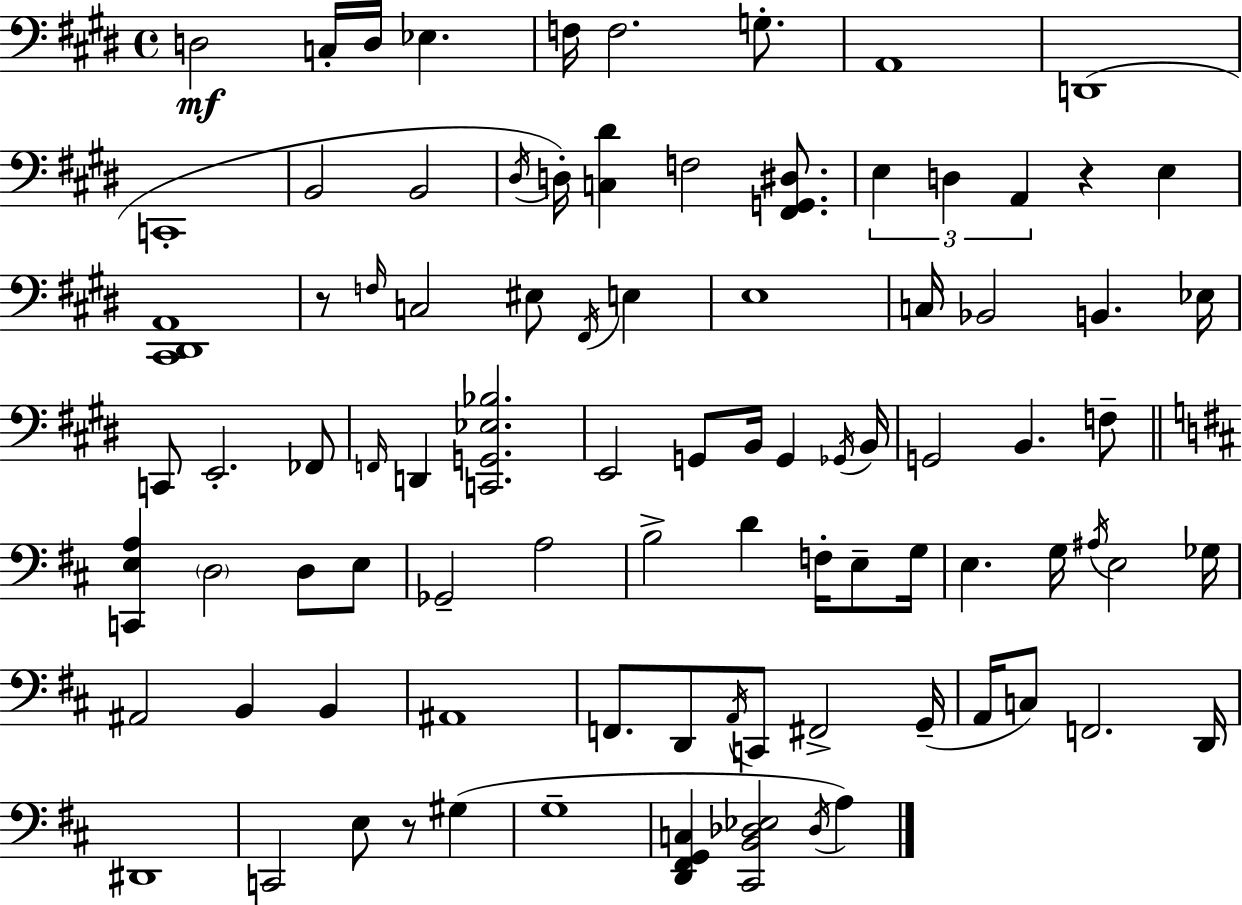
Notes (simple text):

D3/h C3/s D3/s Eb3/q. F3/s F3/h. G3/e. A2/w D2/w C2/w B2/h B2/h {D#3/s} D3/s [C3,D#4]/q F3/h [F#2,G2,D#3]/e. 3(E3/q D3/q A2/q) R/q E3/q [C#2,D#2,A2]/w R/e {F3/s} C3/h E#3/e {F#2/s} E3/q E3/w C3/s Bb2/h B2/q. Eb3/s C2/e E2/h. Fb2/e {F2/s} D2/q [C2,G2,Eb3,Bb3]/h. E2/h G2/e B2/s G2/q {Gb2/s} B2/s G2/h B2/q. F3/e [C2,E3,A3]/q D3/h D3/e E3/e Gb2/h A3/h B3/h D4/q F3/s E3/e G3/s E3/q. G3/s {A#3/s} E3/h Gb3/s A#2/h B2/q B2/q A#2/w F2/e. D2/e {A2/s} C2/e F#2/h G2/s A2/s C3/e F2/h. D2/s D#2/w C2/h E3/e R/e G#3/q G3/w [D2,F#2,G2,C3]/q [C#2,B2,Db3,Eb3]/h {Db3/s} A3/q